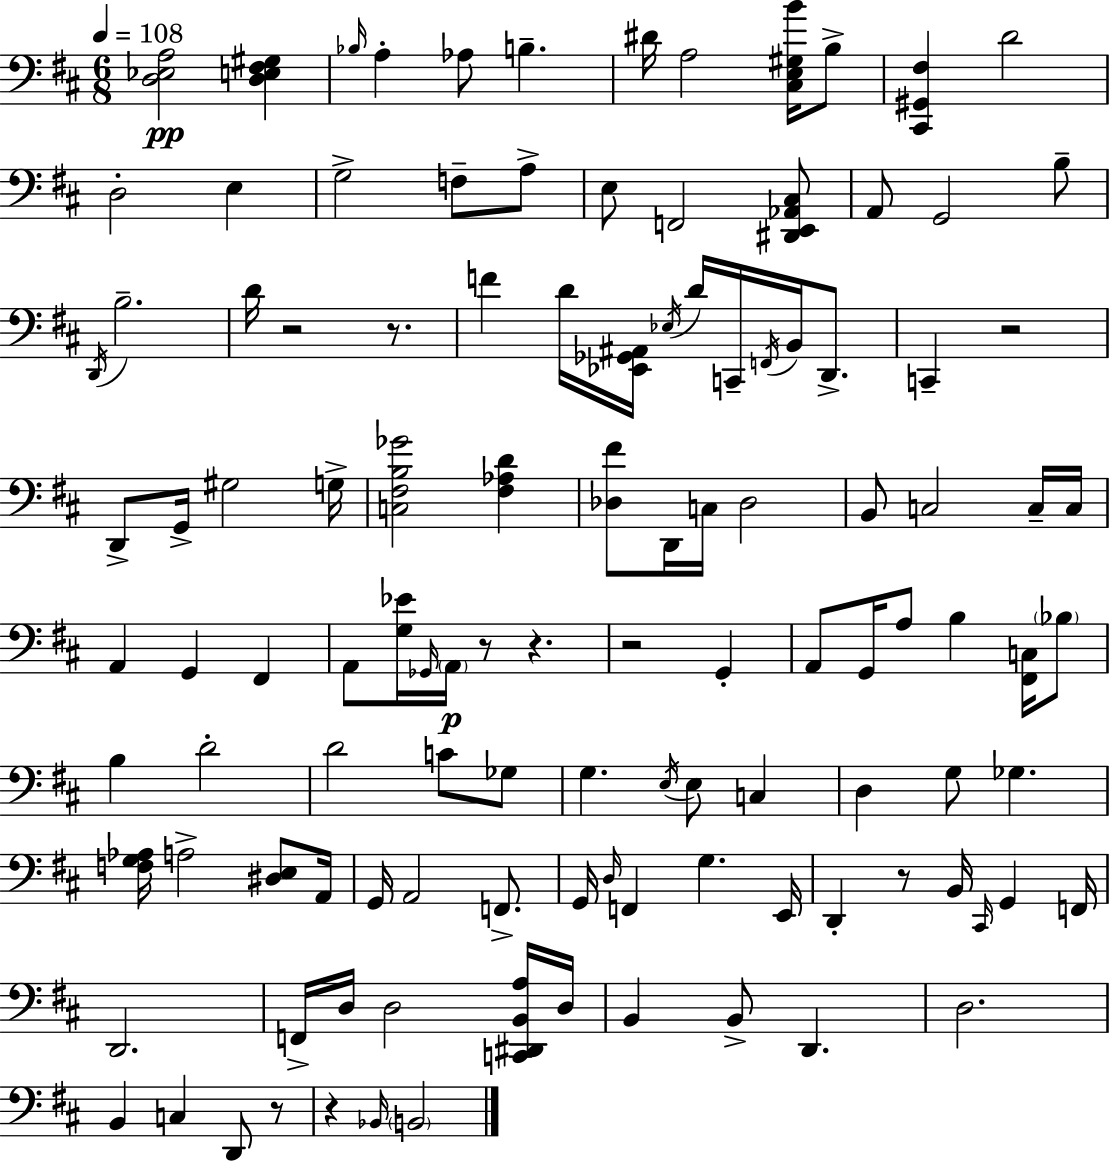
{
  \clef bass
  \numericTimeSignature
  \time 6/8
  \key d \major
  \tempo 4 = 108
  <d ees a>2\pp <d e fis gis>4 | \grace { bes16 } a4-. aes8 b4.-- | dis'16 a2 <cis e gis b'>16 b8-> | <cis, gis, fis>4 d'2 | \break d2-. e4 | g2-> f8-- a8-> | e8 f,2 <dis, e, aes, cis>8 | a,8 g,2 b8-- | \break \acciaccatura { d,16 } b2.-- | d'16 r2 r8. | f'4 d'16 <ees, ges, ais,>16 \acciaccatura { ees16 } d'16 c,16-- \acciaccatura { f,16 } b,16 d,8.-> | c,4-- r2 | \break d,8-> g,16-> gis2 g16-> | <c fis b ges'>2 <fis aes d'>4 | <des fis'>8 d,16 c16 des2 | b,8 c2 c16-- c16 | \break a,4 g,4 fis,4 | a,8 <g ees'>16 \grace { ges,16 }\p \parenthesize a,16 r8 r4. | r2 g,4-. | a,8 g,16 a8 b4 <fis, c>16 \parenthesize bes8 | \break b4 d'2-. | d'2 c'8 ges8 | g4. \acciaccatura { e16 } e8 c4 | d4 g8 ges4. | \break <f g aes>16 a2-> <dis e>8 a,16 | g,16 a,2 f,8.-> | g,16 \grace { d16 } f,4 g4. e,16 | d,4-. r8 b,16 \grace { cis,16 } g,4 f,16 | \break d,2. | f,16-> d16 d2 <c, dis, b, a>16 d16 | b,4 b,8-> d,4. | d2. | \break b,4 c4 d,8 r8 | r4 \grace { bes,16 } \parenthesize b,2 | \bar "|."
}